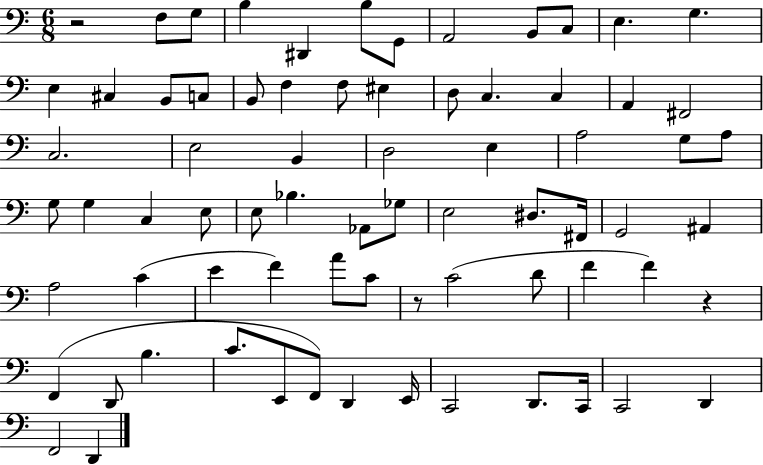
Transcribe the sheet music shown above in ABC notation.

X:1
T:
M:6/8
L:1/8
K:C clef=bass
z4 F, G, | B,2 ^D,,2 B, G,, | A,,4 B,, C, | E,3 G,3 |
E,2 ^C,2 B,, =C, | B,, F,2 F, ^E,2 | D, C,3 C,2 | A,,2 ^F,,4 |
C,6 | E,4 B,,2 | D,4 E,2 | A,4 G, A, |
G, G,2 C,2 E, | E, _B,3 _A,, _G, | E,4 ^D,3/2 ^F,,/2 | G,,4 ^A,,2 |
A,4 (C2 | E2 F2) A C | z (C4 D | F2 F2) z2 |
(F,,2 D,, B,3 | C3/2 E,, F,,) D,,2 E,,/2 | C,,4 D,,3/2 C,,/2 | C,,4 D,,2 |
F,,4 D,,2 |]